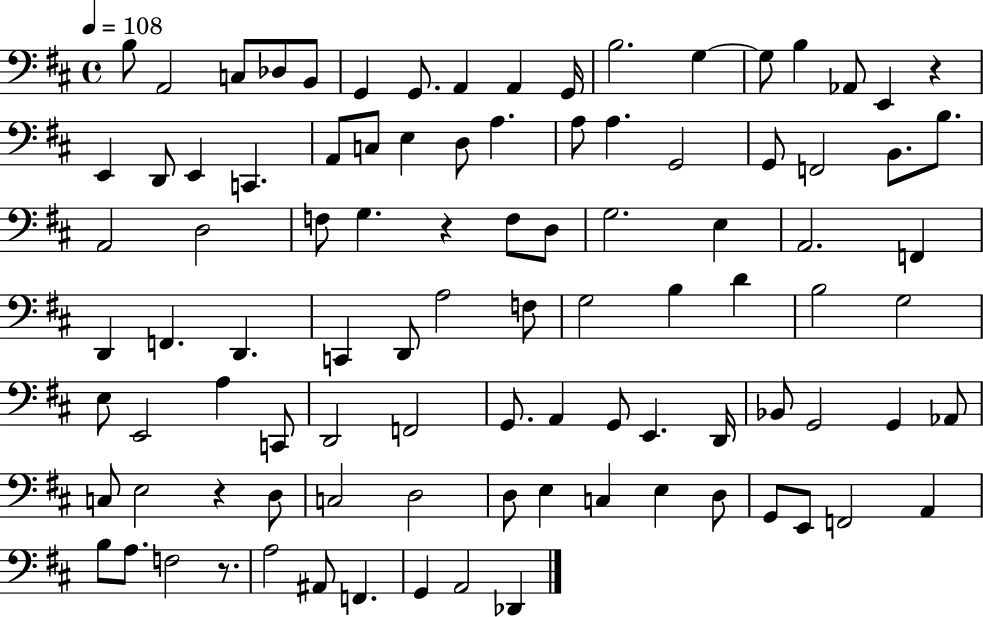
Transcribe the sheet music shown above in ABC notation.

X:1
T:
M:C
L:1/8
Q:1/4=108
K:D clef=bass
B, A,,4 =C, _D, B,, | G,,2 G,,3/2 A,,2 A,,2 G,,/2 | B,6 G,2- | G, B,2 _A,, E,,2 z2 |
E,,2 D,, E,,2 =C,,3 | A,, =C, E,2 D, A,3 | A, A,3 G,,4 | G,, =F,,4 B,,3/2 B,3/2 |
A,,4 D,4 | =F, G,3 z2 =F, D, | G,6 E,2 | A,,6 =F,,2 |
D,,2 =F,,3 D,,3 | =C,,2 D,, A,4 =F, | G,4 B,2 D2 | B,4 G,4 |
E, E,,4 A,2 =C,, | D,,4 =F,,4 | G,,3/2 A,,2 G,, E,,3 D,,/2 | _B,, G,,4 G,,2 _A,, |
=C, E,4 z2 D, | =C,4 D,4 | D, E,2 =C,2 E,2 D, | G,, E,, =F,,4 A,,2 |
B, A,3/2 =F,4 z3/2 | A,4 ^A,, =F,,3 | G,,2 A,,4 _D,,2 |]